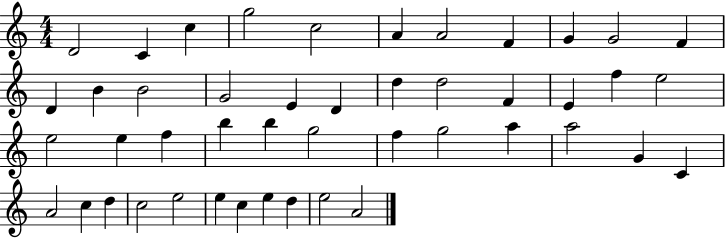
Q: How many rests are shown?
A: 0